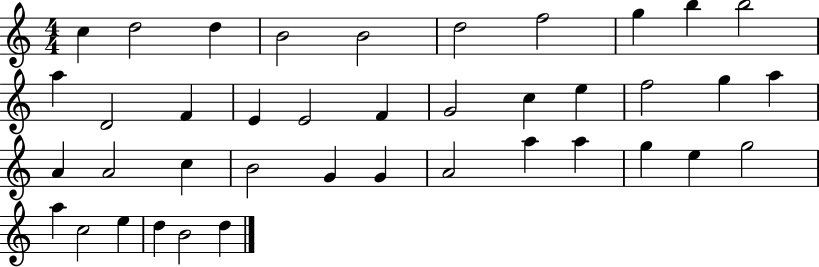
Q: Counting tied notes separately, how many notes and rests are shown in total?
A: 40